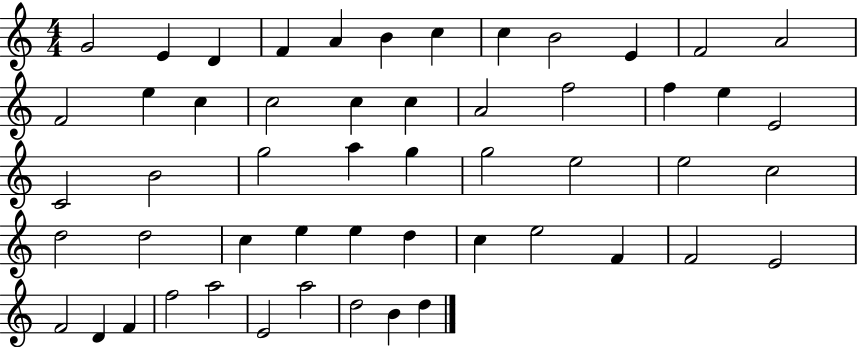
G4/h E4/q D4/q F4/q A4/q B4/q C5/q C5/q B4/h E4/q F4/h A4/h F4/h E5/q C5/q C5/h C5/q C5/q A4/h F5/h F5/q E5/q E4/h C4/h B4/h G5/h A5/q G5/q G5/h E5/h E5/h C5/h D5/h D5/h C5/q E5/q E5/q D5/q C5/q E5/h F4/q F4/h E4/h F4/h D4/q F4/q F5/h A5/h E4/h A5/h D5/h B4/q D5/q